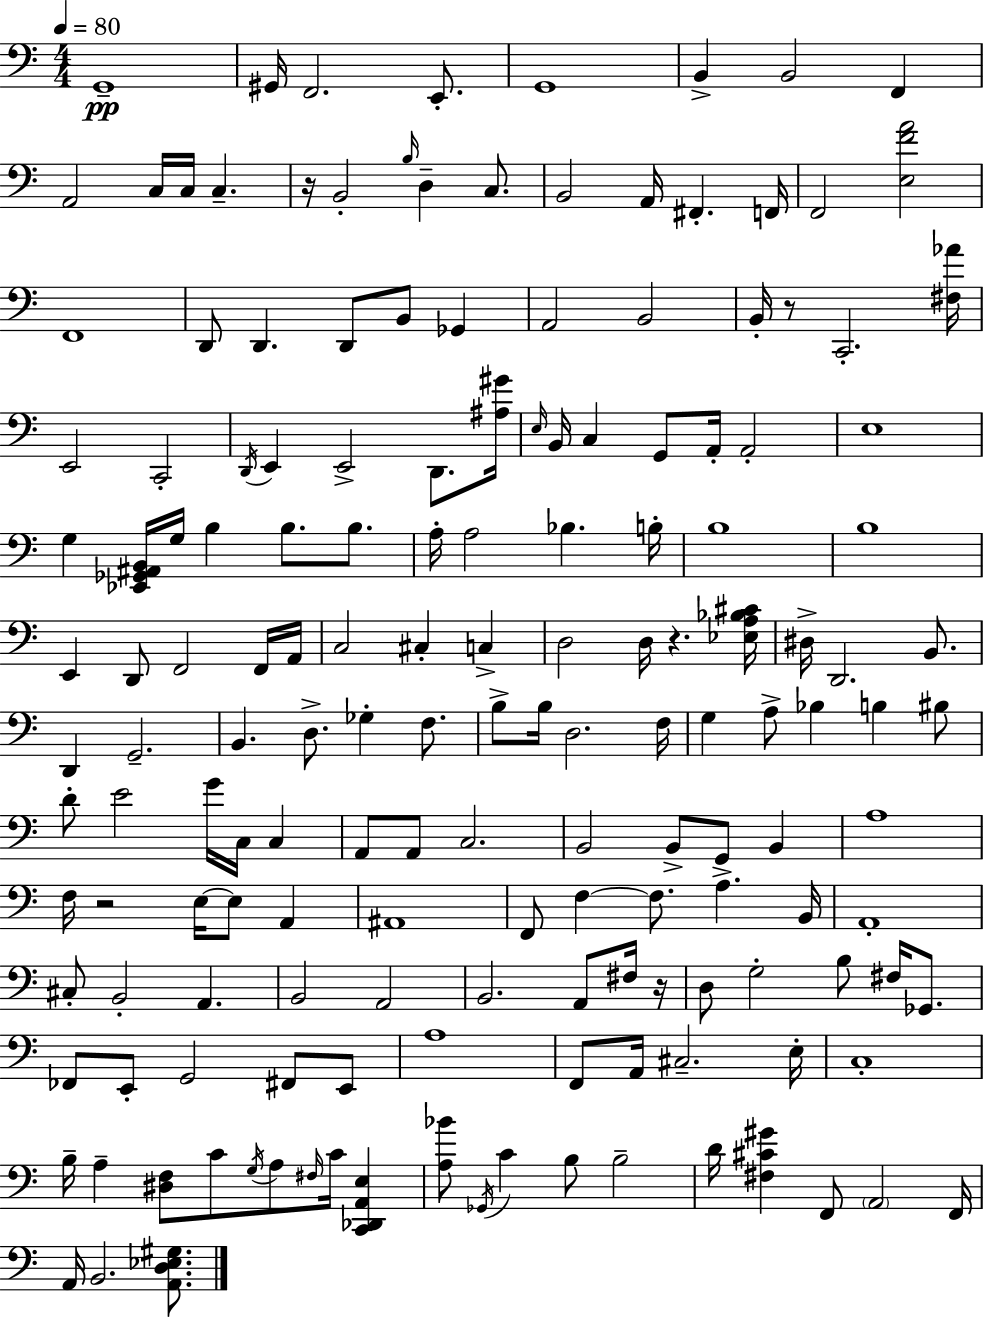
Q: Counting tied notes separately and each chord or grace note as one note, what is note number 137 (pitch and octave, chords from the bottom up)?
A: B3